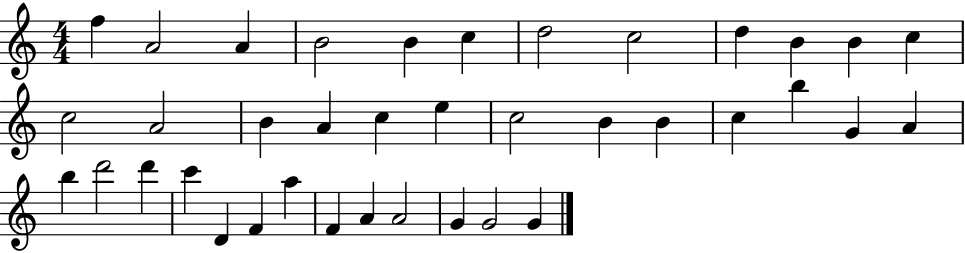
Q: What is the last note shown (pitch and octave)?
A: G4